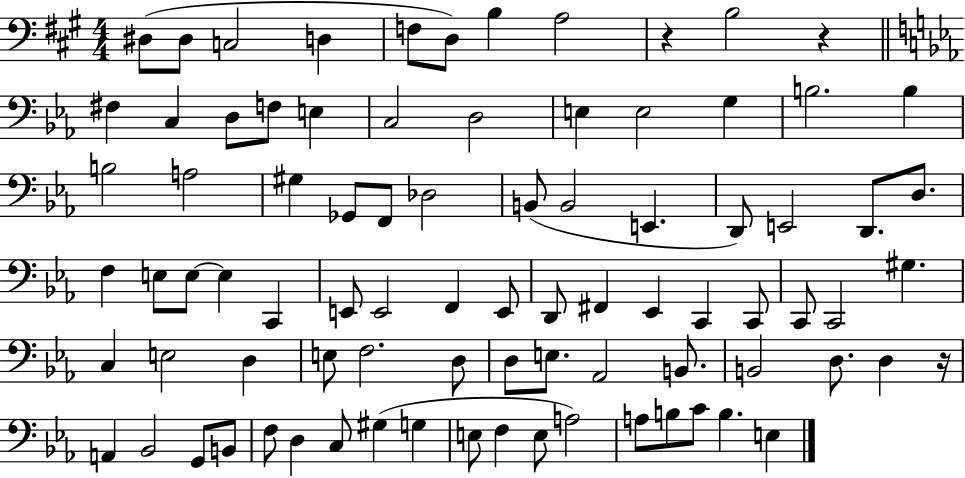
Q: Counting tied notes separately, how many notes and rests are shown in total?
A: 85